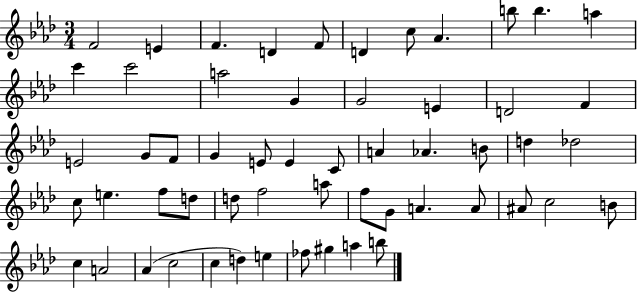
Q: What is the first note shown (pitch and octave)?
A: F4